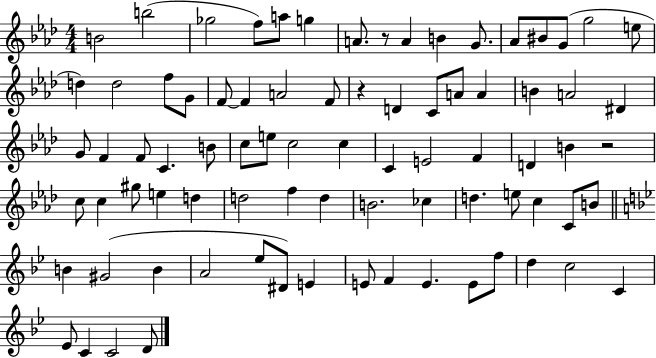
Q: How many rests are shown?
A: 3